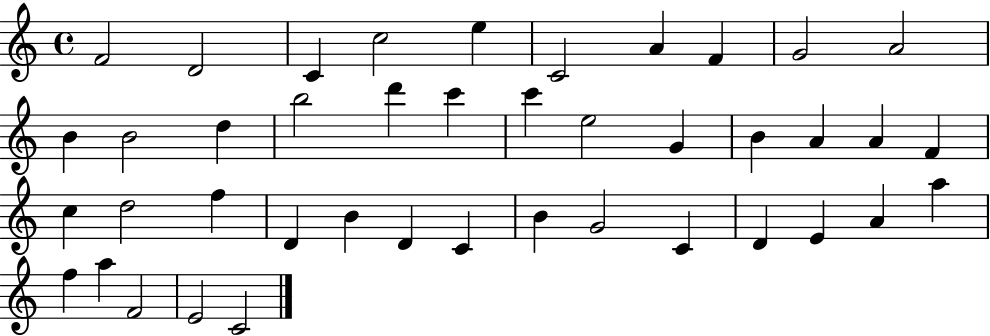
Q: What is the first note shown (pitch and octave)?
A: F4